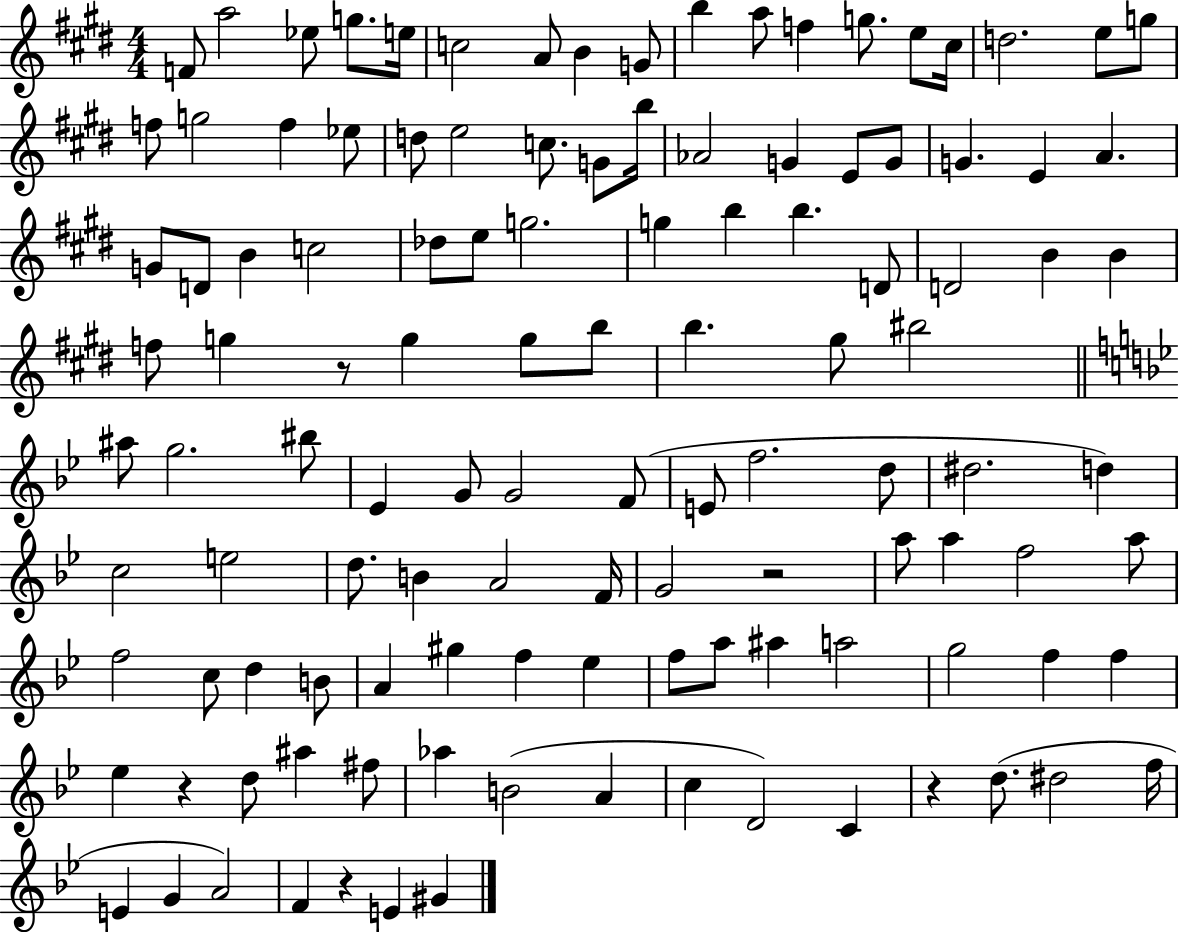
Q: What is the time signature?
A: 4/4